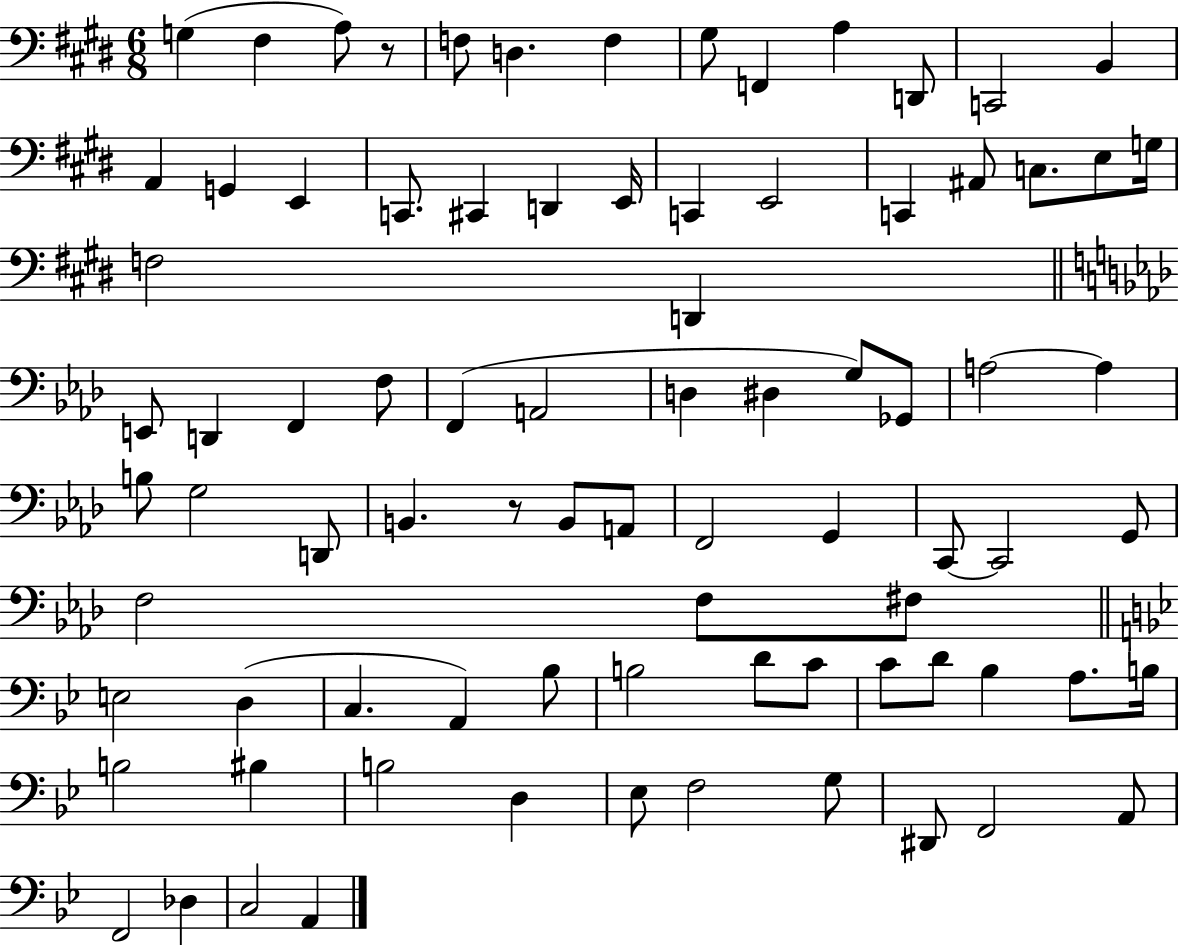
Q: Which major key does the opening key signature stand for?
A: E major